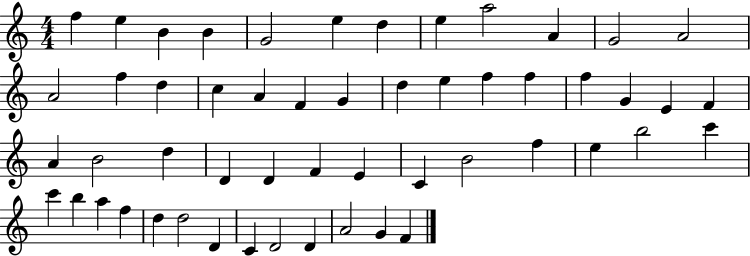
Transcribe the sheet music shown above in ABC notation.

X:1
T:
M:4/4
L:1/8
K:C
f2 e2 B2 B2 | G4 e2 d2 | e2 a4 A2 | G4 A4 |
A4 f2 d2 | c2 A2 F2 G2 | d2 e2 f2 f2 | f2 G2 E2 F2 |
A2 B4 d2 | D2 D2 F2 E2 | C2 B4 f2 | e2 b4 c'2 |
c'2 b2 a2 f2 | d2 d4 D2 | C2 D4 D2 | A4 G2 F2 |]